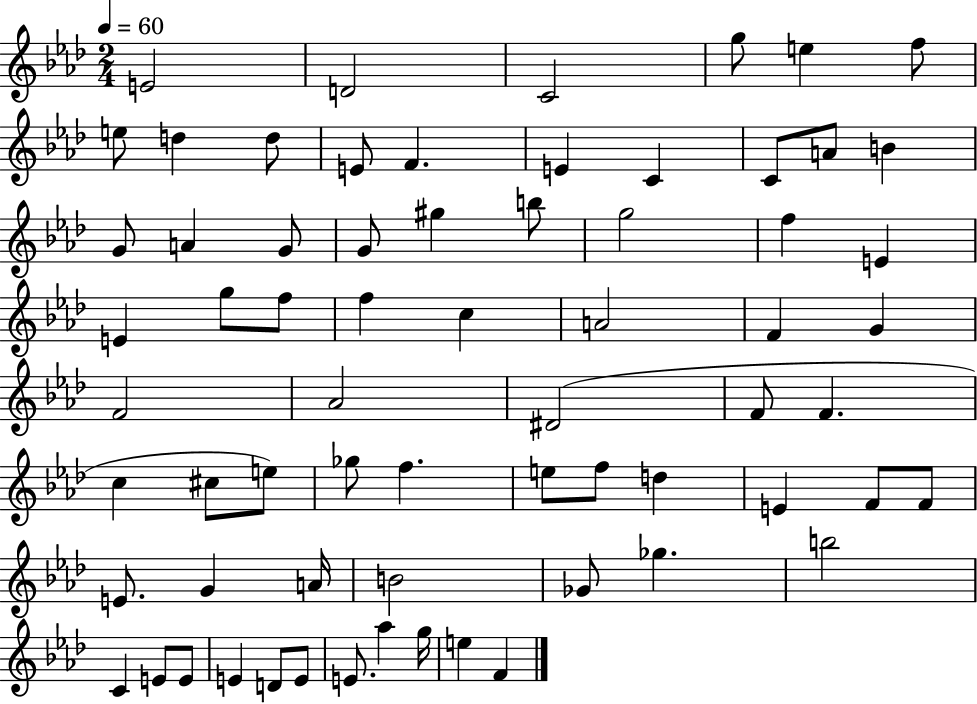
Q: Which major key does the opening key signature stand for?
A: Ab major